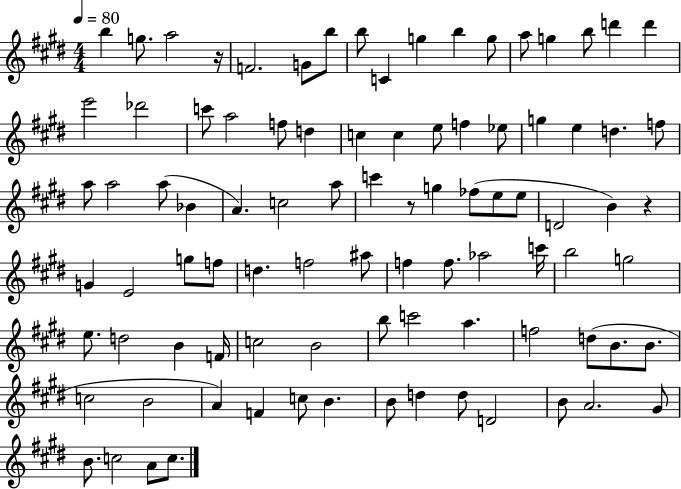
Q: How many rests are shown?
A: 3